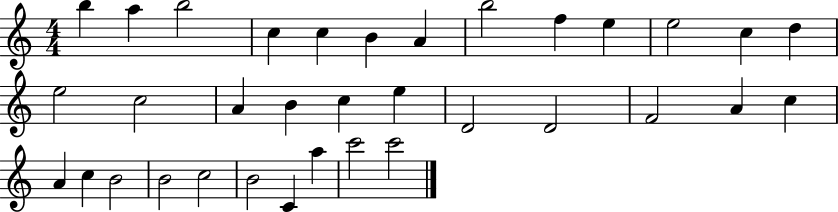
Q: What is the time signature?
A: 4/4